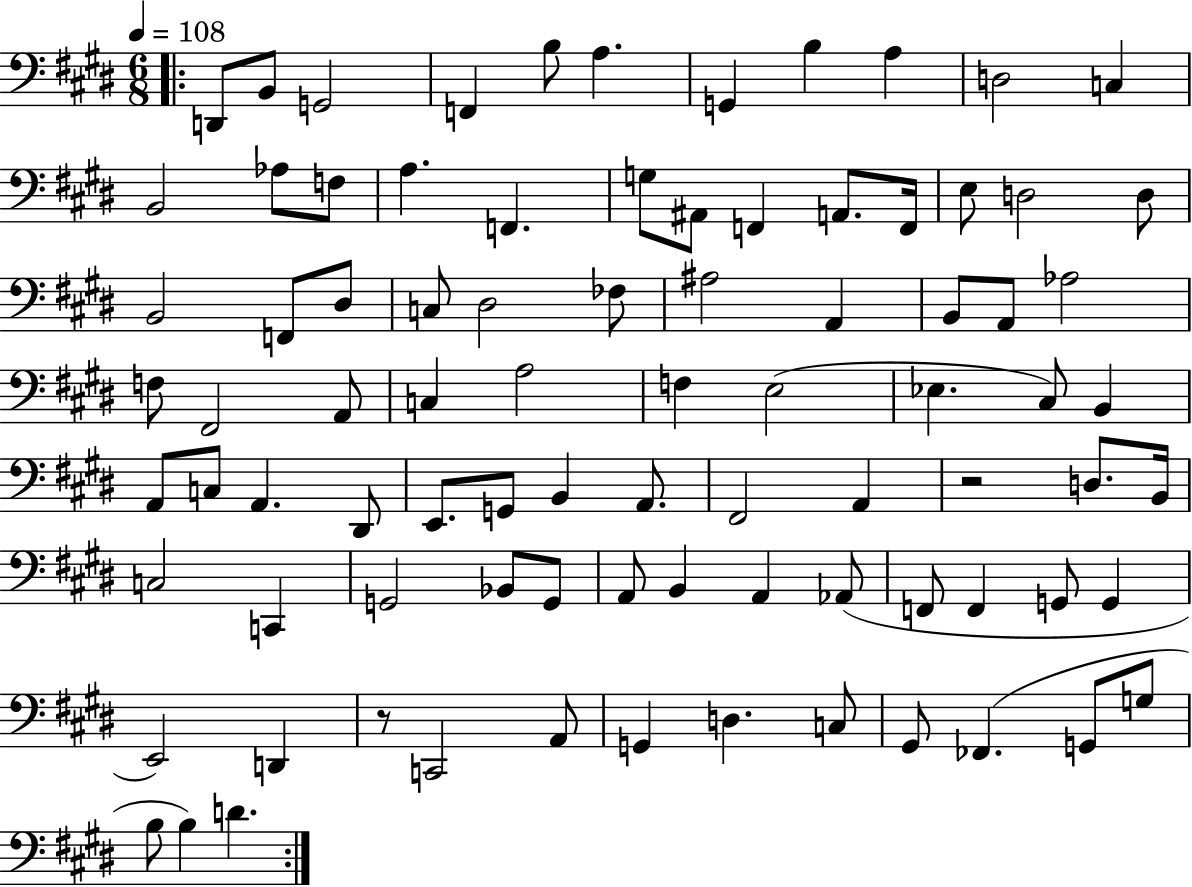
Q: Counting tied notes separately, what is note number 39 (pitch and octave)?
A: C3